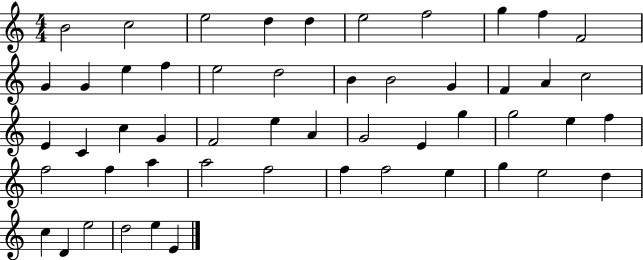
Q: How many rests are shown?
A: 0